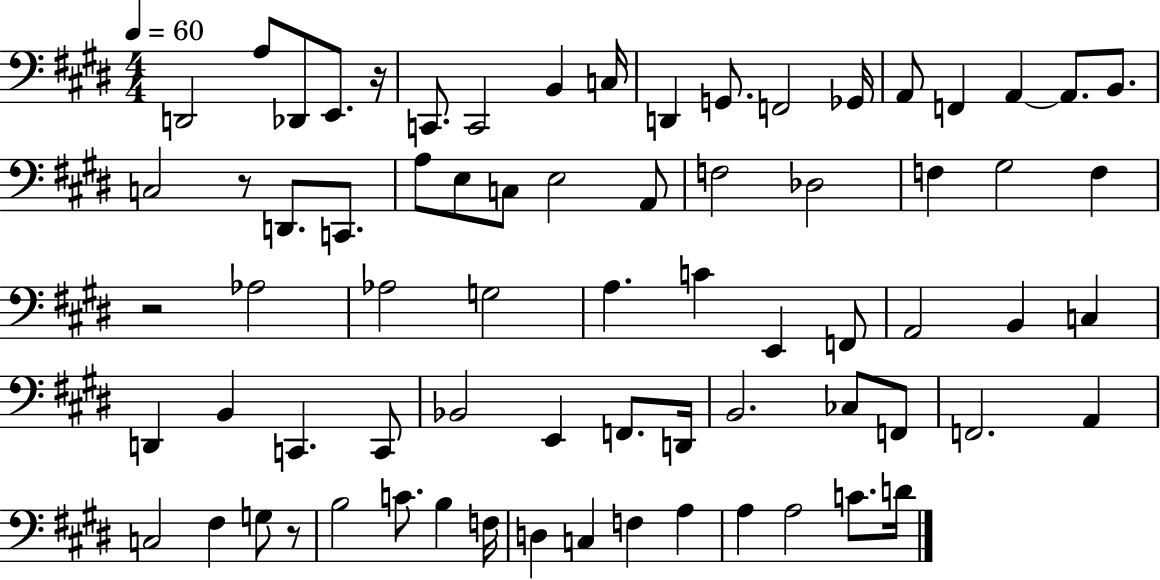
D2/h A3/e Db2/e E2/e. R/s C2/e. C2/h B2/q C3/s D2/q G2/e. F2/h Gb2/s A2/e F2/q A2/q A2/e. B2/e. C3/h R/e D2/e. C2/e. A3/e E3/e C3/e E3/h A2/e F3/h Db3/h F3/q G#3/h F3/q R/h Ab3/h Ab3/h G3/h A3/q. C4/q E2/q F2/e A2/h B2/q C3/q D2/q B2/q C2/q. C2/e Bb2/h E2/q F2/e. D2/s B2/h. Cb3/e F2/e F2/h. A2/q C3/h F#3/q G3/e R/e B3/h C4/e. B3/q F3/s D3/q C3/q F3/q A3/q A3/q A3/h C4/e. D4/s